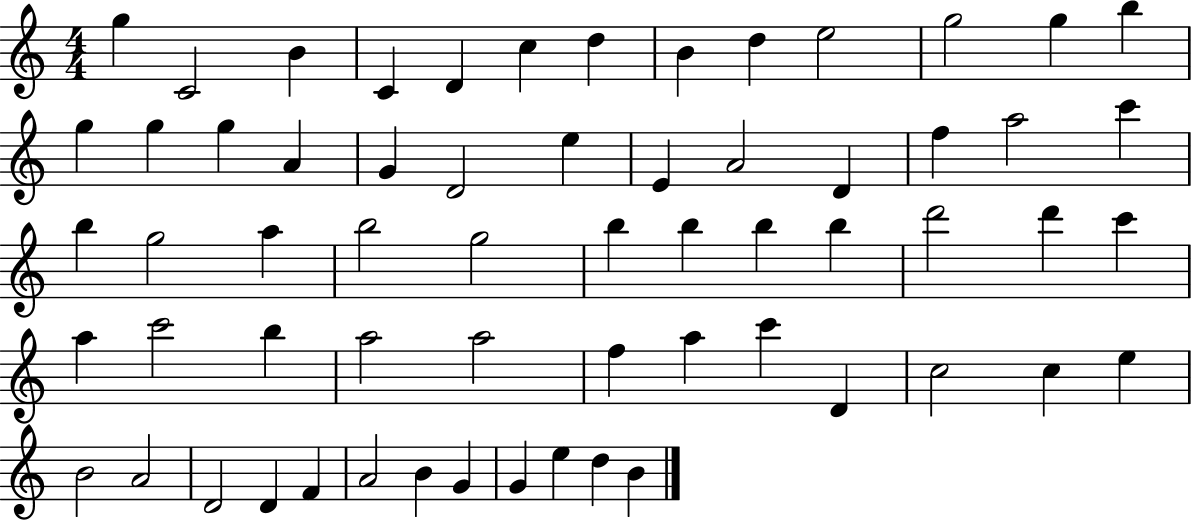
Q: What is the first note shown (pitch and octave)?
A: G5